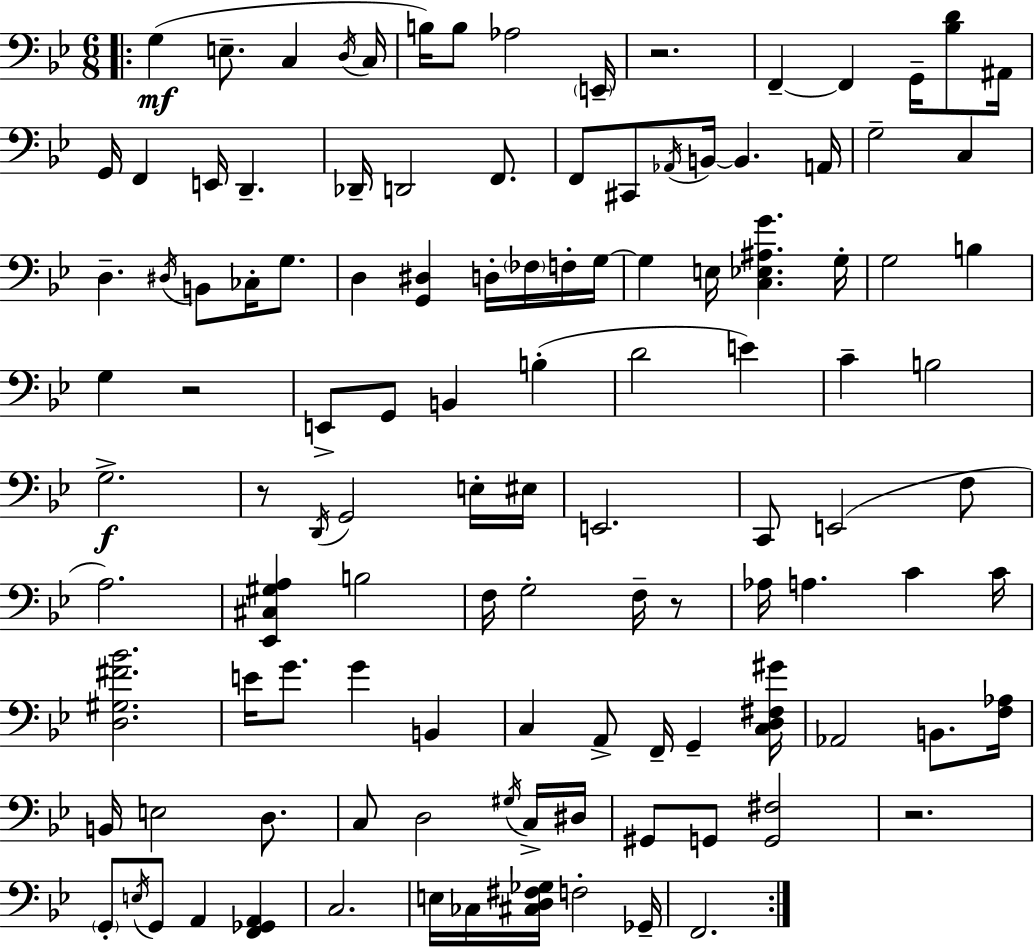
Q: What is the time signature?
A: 6/8